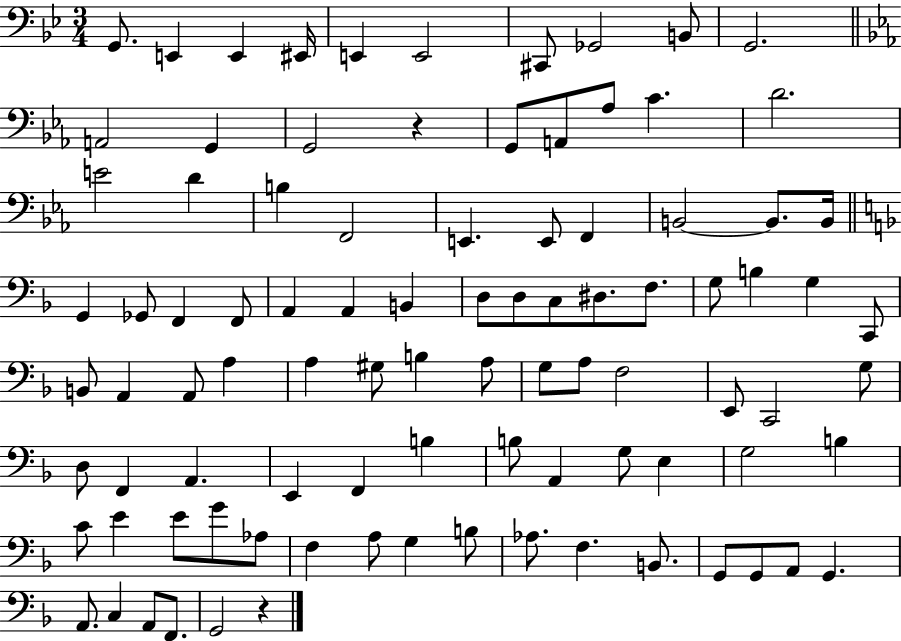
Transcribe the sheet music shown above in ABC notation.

X:1
T:
M:3/4
L:1/8
K:Bb clef=bass
G,,3/2 =E,,2 =E,,2 ^E,,/2 | =E,,2 =E,,4 | ^C,, _G,,4 =B,, | G,,6 ||
K:Eb clef=bass
=A,,4 G,,2 | G,,4 z2 | G,, =A,, _A, C3 | D6 |
=E4 D2 | =B,2 F,,4 | =E,,3 =E,, F,,2 | =B,,4- =B,,3/2 =B,,/2 ||
K:F clef=bass
G,,2 _G,, F,,2 F,, | A,,2 A,,2 =B,,2 | D, D, C, ^D,3/2 F,3/2 | G, =B,2 G,2 C,, |
=B,, A,,2 A,, A,2 | A,2 ^G, =B,2 A, | G, A, F,4 | E,, C,,4 G, |
D, F,,2 A,,3 | E,,2 F,,2 =B,2 | =B, A,,2 G, E,2 | G,4 =B,2 |
C E2 E G _A, | F,2 A, G,2 =B, | _A,3/2 F,3 =B,,3/2 | G,, G,, A,, G,,3 |
A,,3/2 C,2 A,, F,,3/2 | G,,4 z2 |]